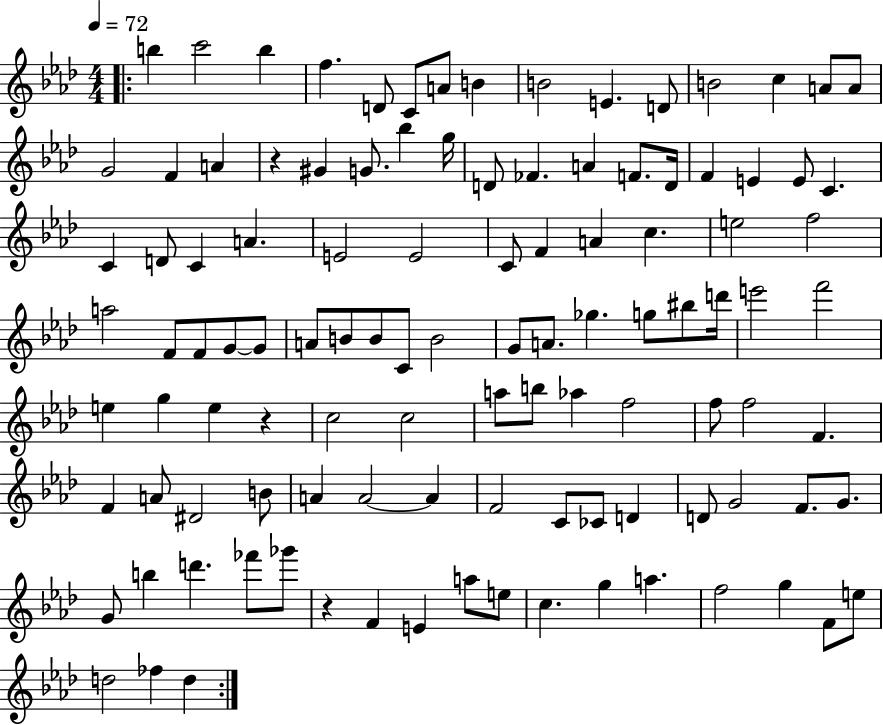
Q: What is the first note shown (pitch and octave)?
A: B5